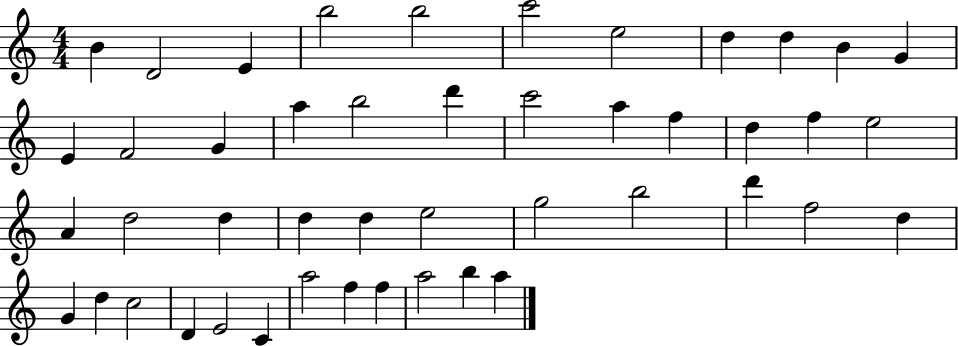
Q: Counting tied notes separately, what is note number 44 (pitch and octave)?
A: A5